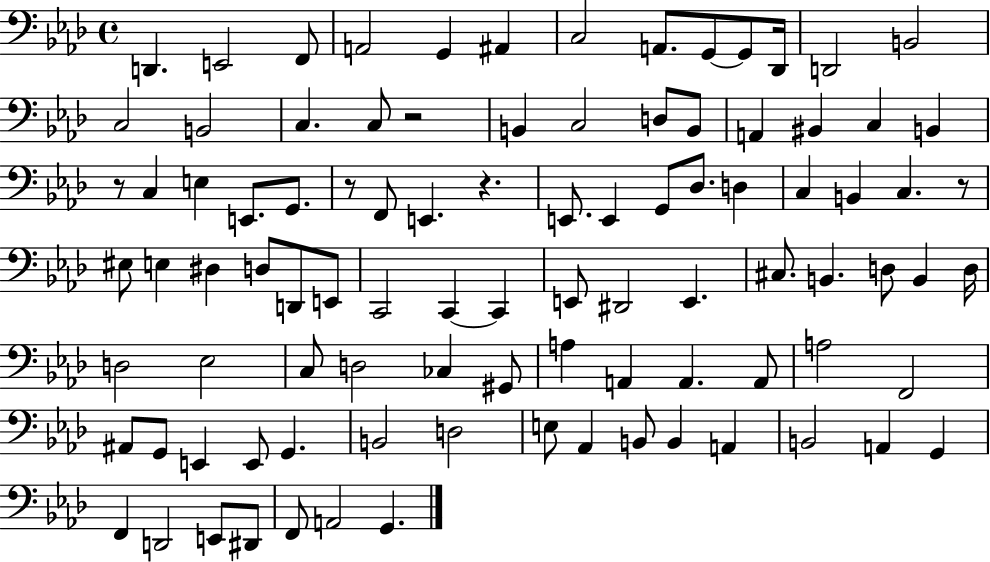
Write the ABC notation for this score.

X:1
T:
M:C
L:1/8
K:Ab clef=bass
=D,,3 =E,,4 F,, | =A,,4 G,,2 ^A,,2 | C,4 =A,,3/2 G,,- G,, D,,/2 | =D,,4 =B,,4 |
C,4 =B,,4 | C,3 C, z4 | =B,,2 C,4 =D, =B,, | =A,,2 ^B,,2 C,2 =B,,2 |
z C,2 =E,2 =E,,3/2 G,,3/2 | z F,, =E,,3 z3 | =E,,3/2 =E,,2 G,, D,3/2 =D,2 | C,2 =B,,2 C,3 z |
^E, =E,2 ^D,2 =D, =D,, =E,, | C,,4 C,,2- C,,2 | =E,, ^D,,4 =E,,3 | ^C,3/2 =B,,3 =D, =B,,2 =D,/2 |
=D,4 E,4 | C, =D,4 _C,2 ^G,, | =A,2 =A,,2 =A,,3 =A,, | =A,4 F,,4 |
^A,, G,, =E,,2 =E,, G,,3 | =B,,4 =D,4 | =E, A,,2 =B,, =B,,2 =A,,2 | =B,,4 =A,,2 G,,2 |
F,,2 =D,,4 =E,, ^D,, | F,, =A,,4 G,,3 |]